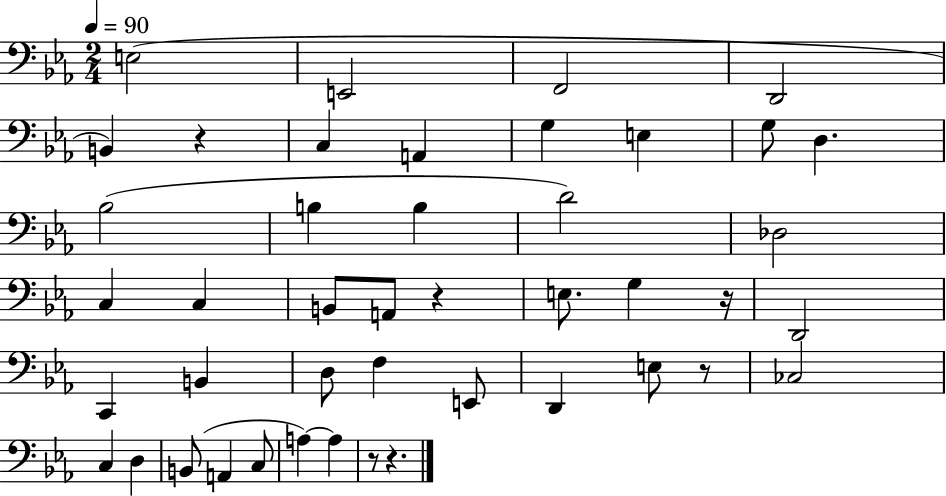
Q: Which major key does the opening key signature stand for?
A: Eb major